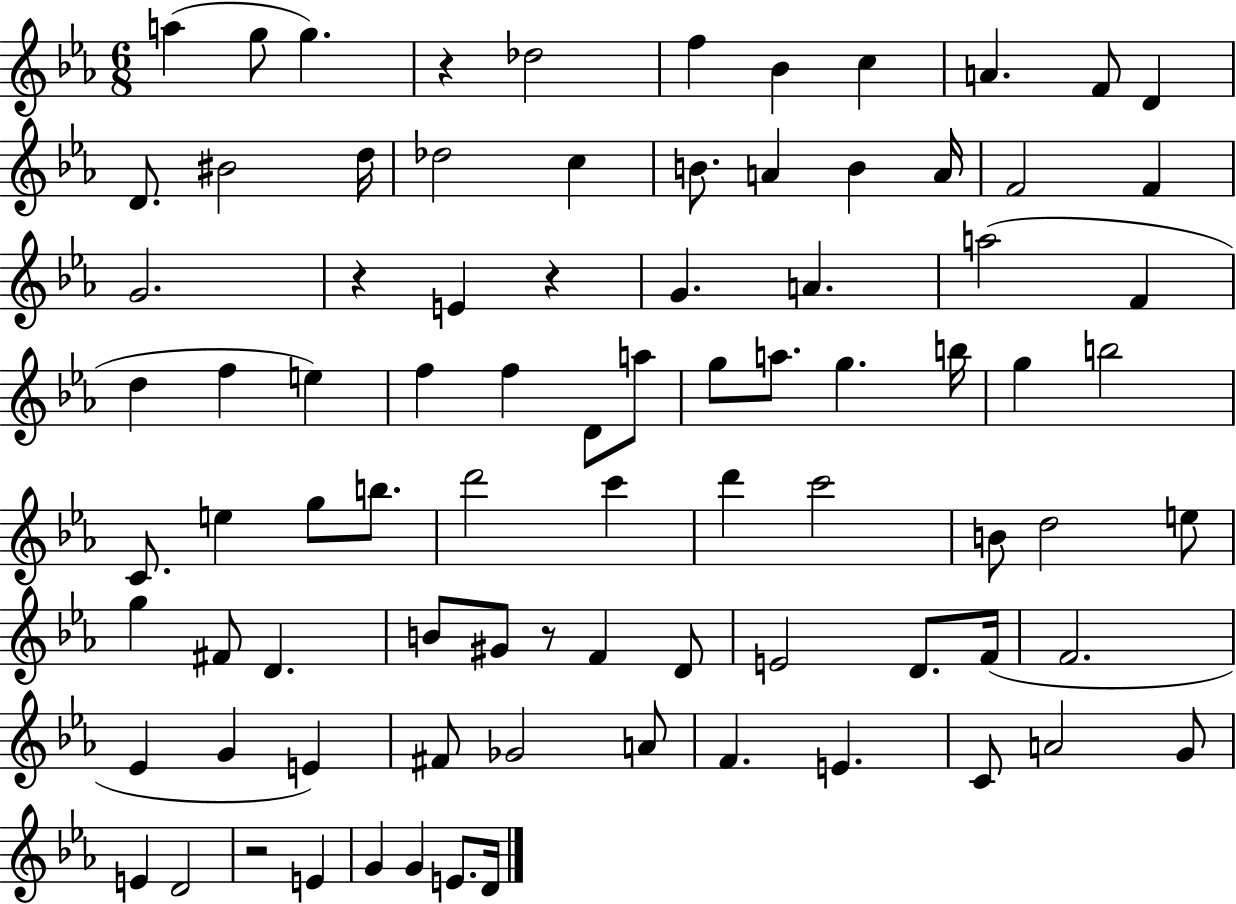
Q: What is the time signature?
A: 6/8